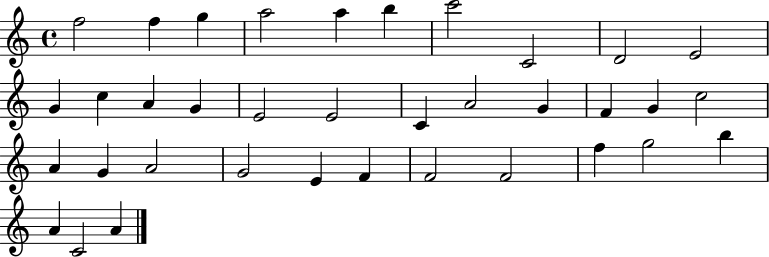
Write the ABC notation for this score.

X:1
T:
M:C
L:1/8
K:C
f4 f2 g2 | a4 a2 b2 | c'4 C4 | D4 E4 |
G2 c2 A2 G2 | E4 E4 | C2 A4 G2 | F2 G2 c4 |
A2 G2 A4 | G4 E2 F2 | F4 F4 | f2 g4 b2 |
A2 C4 A2 |]